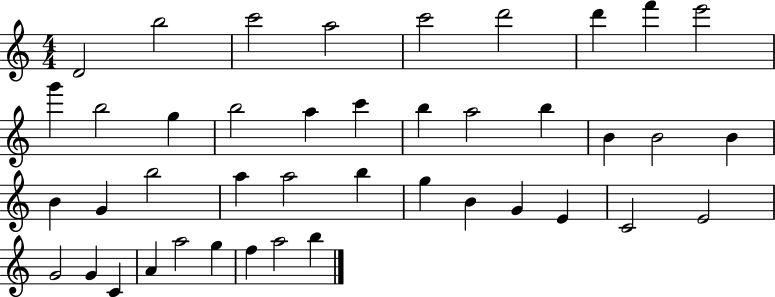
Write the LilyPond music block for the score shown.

{
  \clef treble
  \numericTimeSignature
  \time 4/4
  \key c \major
  d'2 b''2 | c'''2 a''2 | c'''2 d'''2 | d'''4 f'''4 e'''2 | \break g'''4 b''2 g''4 | b''2 a''4 c'''4 | b''4 a''2 b''4 | b'4 b'2 b'4 | \break b'4 g'4 b''2 | a''4 a''2 b''4 | g''4 b'4 g'4 e'4 | c'2 e'2 | \break g'2 g'4 c'4 | a'4 a''2 g''4 | f''4 a''2 b''4 | \bar "|."
}